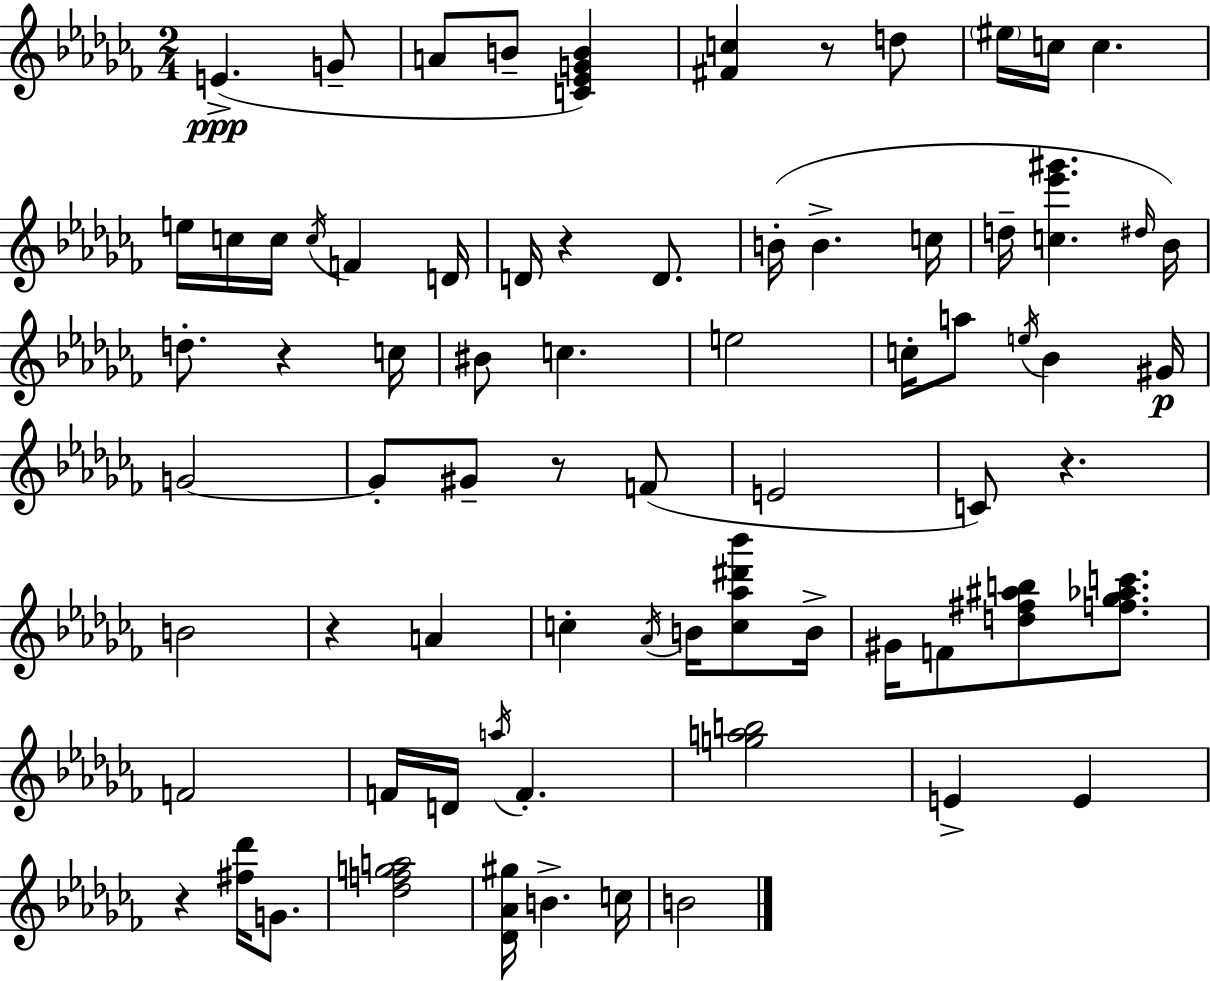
{
  \clef treble
  \numericTimeSignature
  \time 2/4
  \key aes \minor
  e'4.->(\ppp g'8-- | a'8 b'8-- <c' ees' g' b'>4) | <fis' c''>4 r8 d''8 | \parenthesize eis''16 c''16 c''4. | \break e''16 c''16 c''16 \acciaccatura { c''16 } f'4 d'16 | d'16 r4 d'8. | b'16-.( b'4.-> c''16 | d''16-- <c'' ees''' gis'''>4. \grace { dis''16 }) bes'16 | \break d''8.-. r4 c''16 | bis'8 c''4. | e''2 | c''16-. a''8 \acciaccatura { e''16 } bes'4 gis'16\p | \break g'2~ | g'8-. gis'8-- r8 f'8( | e'2 | c'8) r4. | \break b'2 | r4 a'4 | c''4-. \acciaccatura { aes'16 } b'16 <c'' aes'' dis''' bes'''>8 b'16-> | gis'16 f'8 <d'' fis'' ais'' b''>8 <f'' ges'' aes'' c'''>8. | \break f'2 | f'16 d'16 \acciaccatura { a''16 } f'4.-. | <g'' a'' b''>2 | e'4-> e'4 | \break r4 <fis'' des'''>16 g'8. | <des'' f'' g'' a''>2 | <des' aes' gis''>16 b'4.-> c''16 | b'2 | \break \bar "|."
}